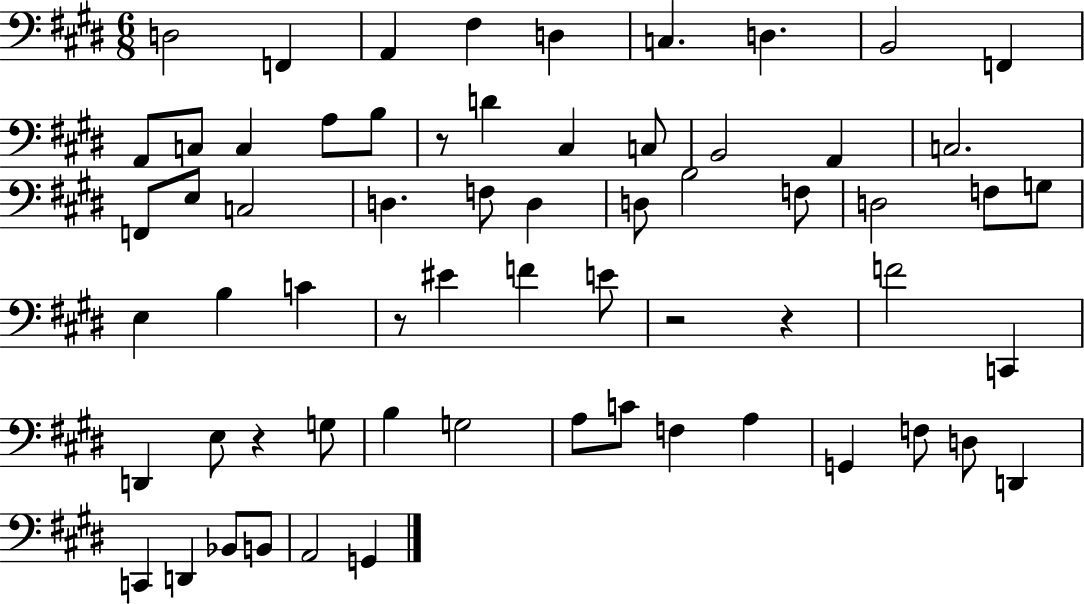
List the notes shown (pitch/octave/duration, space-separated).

D3/h F2/q A2/q F#3/q D3/q C3/q. D3/q. B2/h F2/q A2/e C3/e C3/q A3/e B3/e R/e D4/q C#3/q C3/e B2/h A2/q C3/h. F2/e E3/e C3/h D3/q. F3/e D3/q D3/e B3/h F3/e D3/h F3/e G3/e E3/q B3/q C4/q R/e E#4/q F4/q E4/e R/h R/q F4/h C2/q D2/q E3/e R/q G3/e B3/q G3/h A3/e C4/e F3/q A3/q G2/q F3/e D3/e D2/q C2/q D2/q Bb2/e B2/e A2/h G2/q